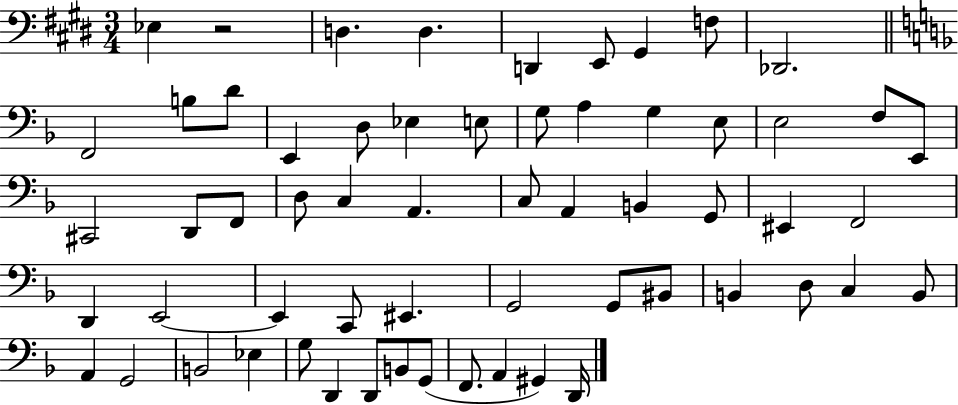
{
  \clef bass
  \numericTimeSignature
  \time 3/4
  \key e \major
  ees4 r2 | d4. d4. | d,4 e,8 gis,4 f8 | des,2. | \break \bar "||" \break \key f \major f,2 b8 d'8 | e,4 d8 ees4 e8 | g8 a4 g4 e8 | e2 f8 e,8 | \break cis,2 d,8 f,8 | d8 c4 a,4. | c8 a,4 b,4 g,8 | eis,4 f,2 | \break d,4 e,2~ | e,4 c,8 eis,4. | g,2 g,8 bis,8 | b,4 d8 c4 b,8 | \break a,4 g,2 | b,2 ees4 | g8 d,4 d,8 b,8 g,8( | f,8. a,4 gis,4) d,16 | \break \bar "|."
}